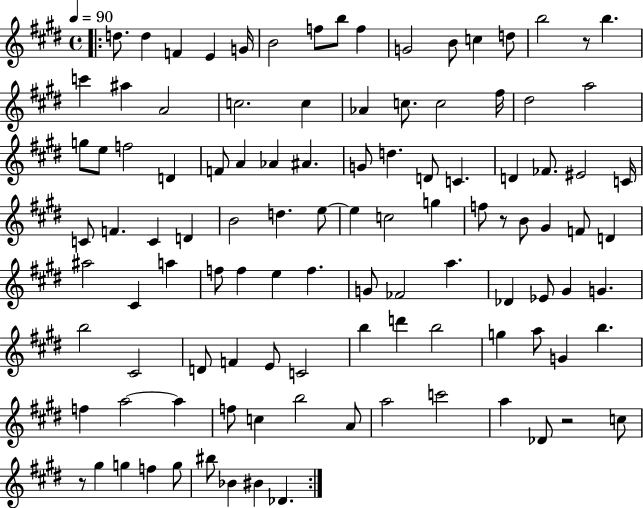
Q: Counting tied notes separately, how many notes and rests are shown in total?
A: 108